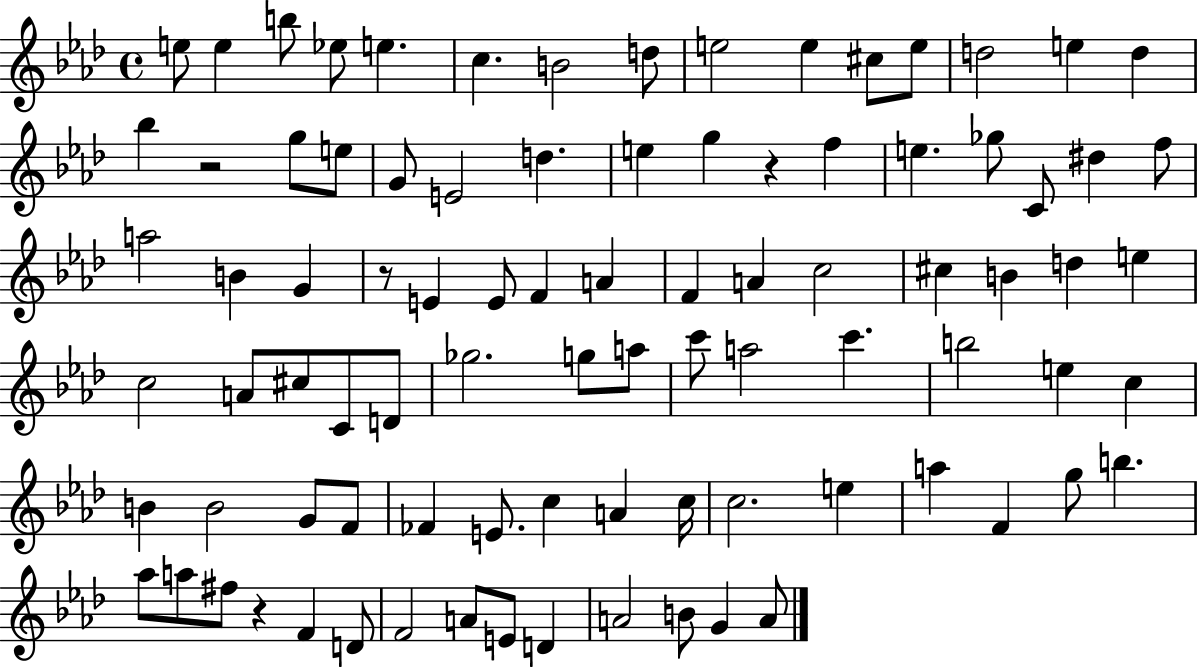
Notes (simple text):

E5/e E5/q B5/e Eb5/e E5/q. C5/q. B4/h D5/e E5/h E5/q C#5/e E5/e D5/h E5/q D5/q Bb5/q R/h G5/e E5/e G4/e E4/h D5/q. E5/q G5/q R/q F5/q E5/q. Gb5/e C4/e D#5/q F5/e A5/h B4/q G4/q R/e E4/q E4/e F4/q A4/q F4/q A4/q C5/h C#5/q B4/q D5/q E5/q C5/h A4/e C#5/e C4/e D4/e Gb5/h. G5/e A5/e C6/e A5/h C6/q. B5/h E5/q C5/q B4/q B4/h G4/e F4/e Fb4/q E4/e. C5/q A4/q C5/s C5/h. E5/q A5/q F4/q G5/e B5/q. Ab5/e A5/e F#5/e R/q F4/q D4/e F4/h A4/e E4/e D4/q A4/h B4/e G4/q A4/e